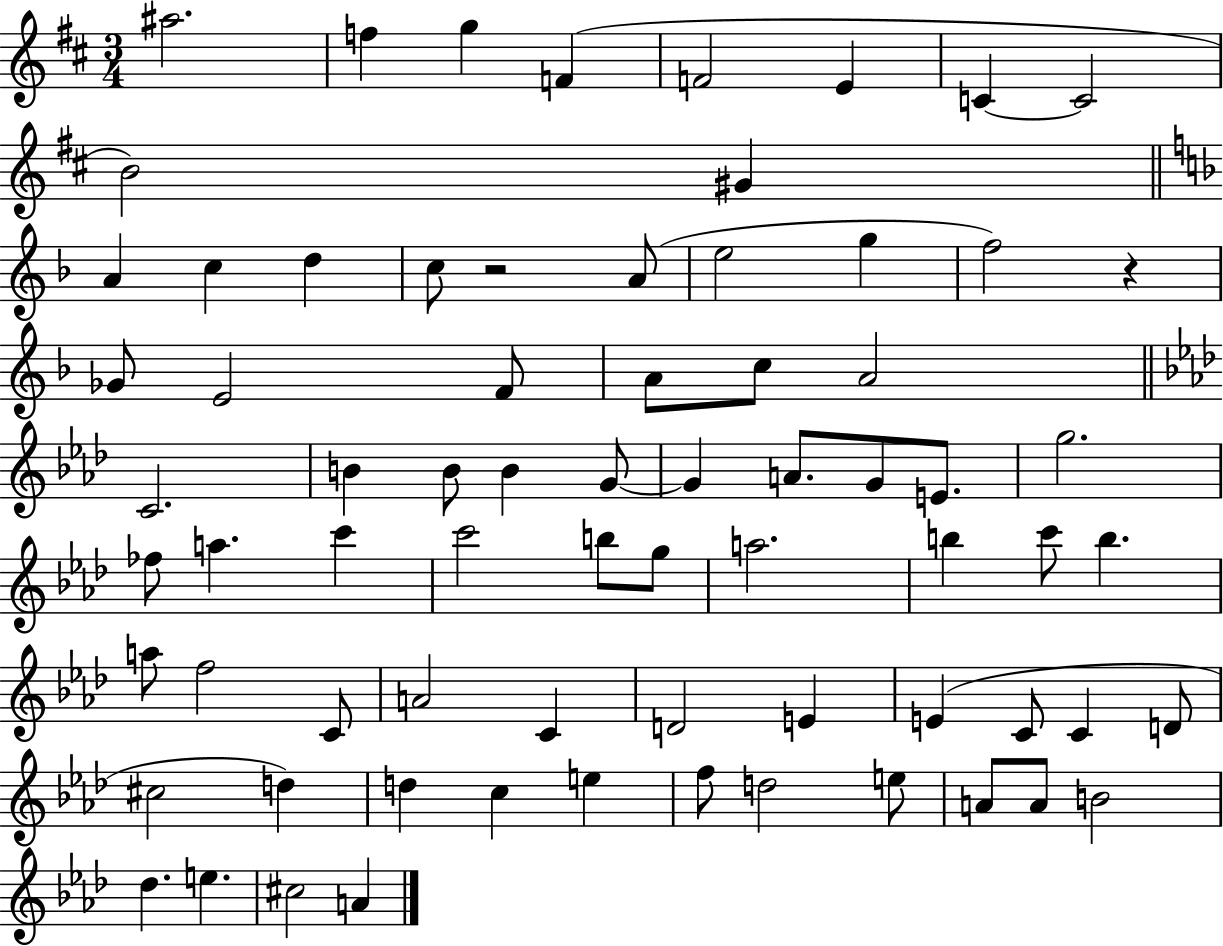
{
  \clef treble
  \numericTimeSignature
  \time 3/4
  \key d \major
  ais''2. | f''4 g''4 f'4( | f'2 e'4 | c'4~ c'2 | \break b'2) gis'4 | \bar "||" \break \key f \major a'4 c''4 d''4 | c''8 r2 a'8( | e''2 g''4 | f''2) r4 | \break ges'8 e'2 f'8 | a'8 c''8 a'2 | \bar "||" \break \key aes \major c'2. | b'4 b'8 b'4 g'8~ | g'4 a'8. g'8 e'8. | g''2. | \break fes''8 a''4. c'''4 | c'''2 b''8 g''8 | a''2. | b''4 c'''8 b''4. | \break a''8 f''2 c'8 | a'2 c'4 | d'2 e'4 | e'4( c'8 c'4 d'8 | \break cis''2 d''4) | d''4 c''4 e''4 | f''8 d''2 e''8 | a'8 a'8 b'2 | \break des''4. e''4. | cis''2 a'4 | \bar "|."
}